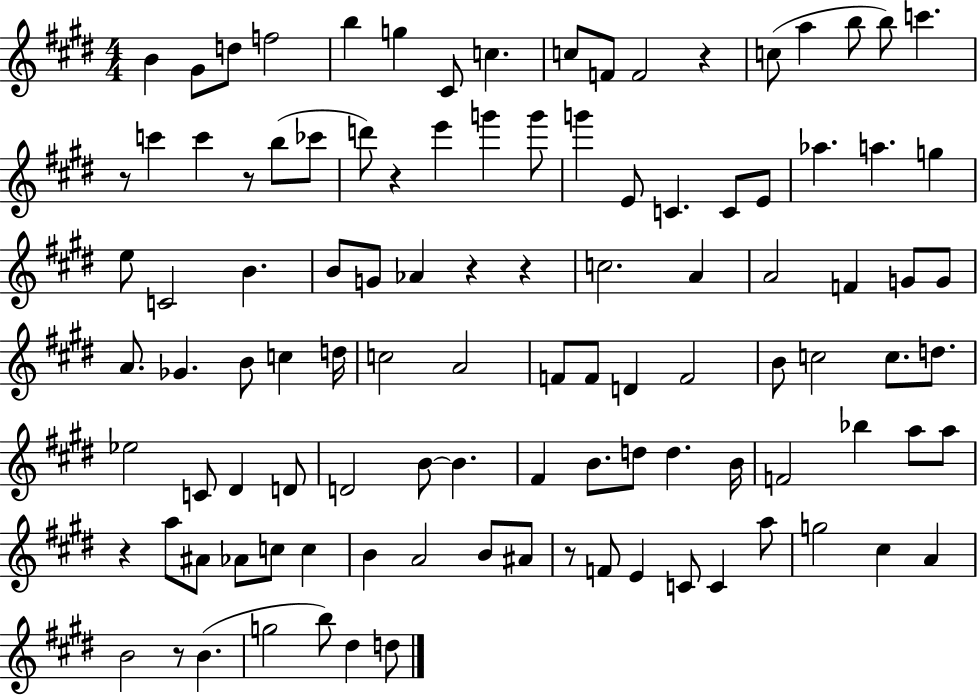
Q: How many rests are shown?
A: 9